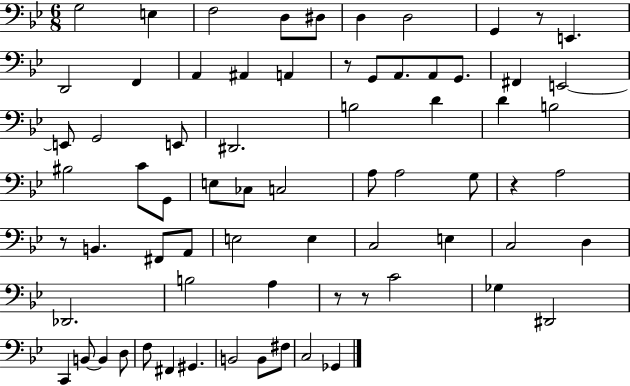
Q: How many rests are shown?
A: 6